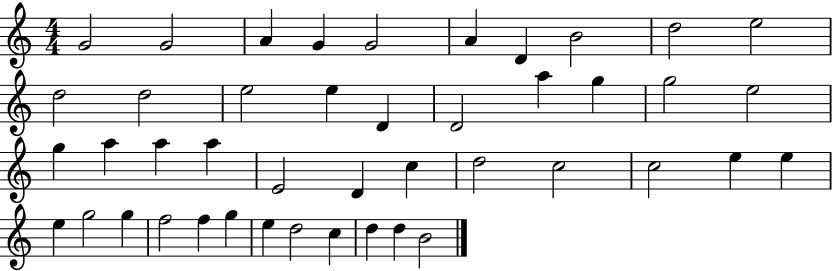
G4/h G4/h A4/q G4/q G4/h A4/q D4/q B4/h D5/h E5/h D5/h D5/h E5/h E5/q D4/q D4/h A5/q G5/q G5/h E5/h G5/q A5/q A5/q A5/q E4/h D4/q C5/q D5/h C5/h C5/h E5/q E5/q E5/q G5/h G5/q F5/h F5/q G5/q E5/q D5/h C5/q D5/q D5/q B4/h